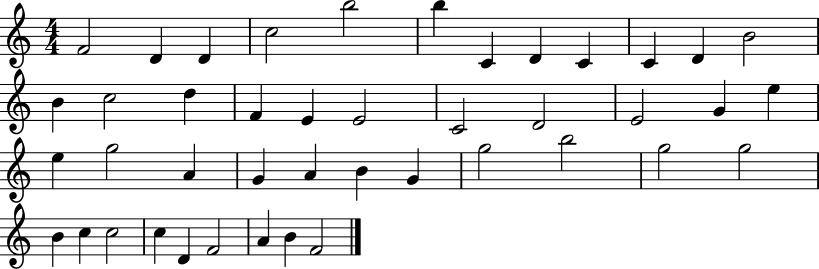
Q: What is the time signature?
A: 4/4